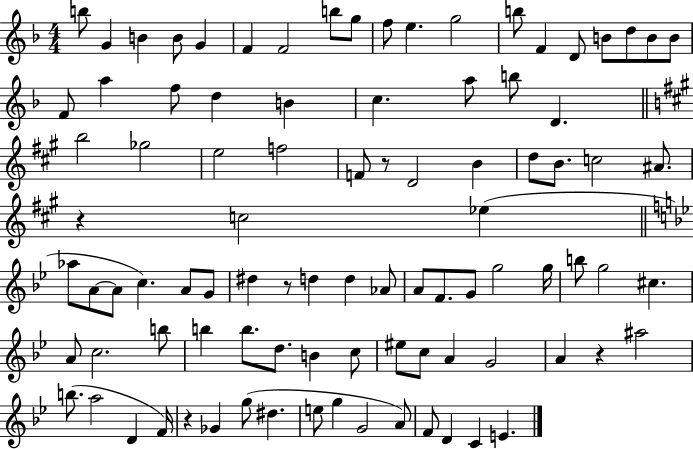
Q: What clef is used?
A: treble